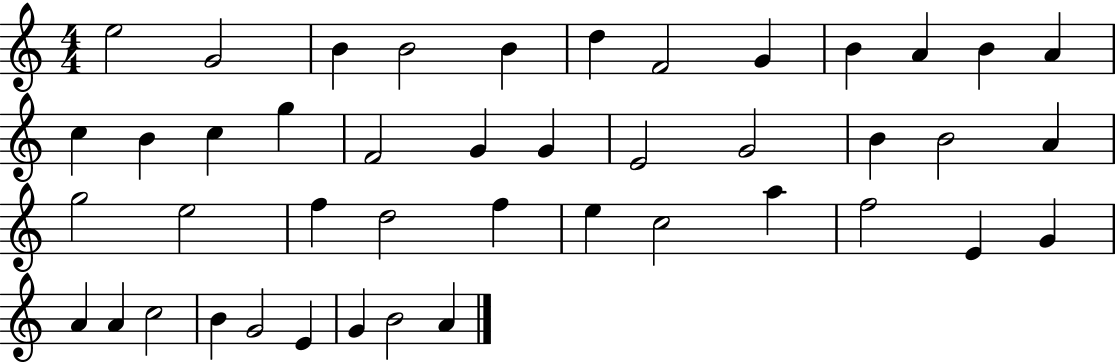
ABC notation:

X:1
T:
M:4/4
L:1/8
K:C
e4 G4 | B2 B4 B2 | d2 F4 G2 | B2 A2 B2 A2 |
c2 B2 c2 g2 | F4 G2 G2 | E4 G4 | B2 B4 A2 |
g4 e4 | f2 d4 f2 | e2 c4 a2 | f4 E2 G2 |
A2 A2 c4 | B2 G4 E2 | G2 B4 A2 |]